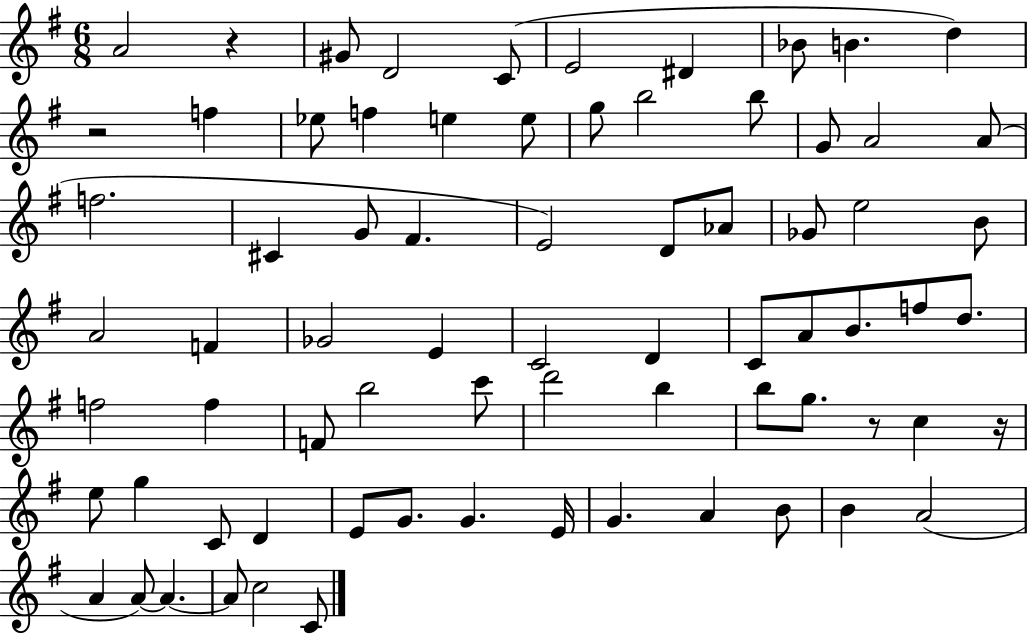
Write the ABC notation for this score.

X:1
T:
M:6/8
L:1/8
K:G
A4 z2 | ^G D4 (C | E4 ^D2 | _B =B3 d2) |
z4 =f2 | _e =f2 =e2 =e | g b4 b | G A4 (A |
=f6 | ^C2 G F3 | E4) D _A | _G e4 B |
A4 =F2 | _G4 E2 | C4 D2 | C A B3/2 =f d3/2 |
=f4 =f2 | =F b4 c' | d'4 b2 | b g3/2 z c2 z/2 |
e g2 C D2 | E G3/2 G3 E/2 | G3 A2 B | B2 (A4 |
A2 A-) A3- | A c4 C |]